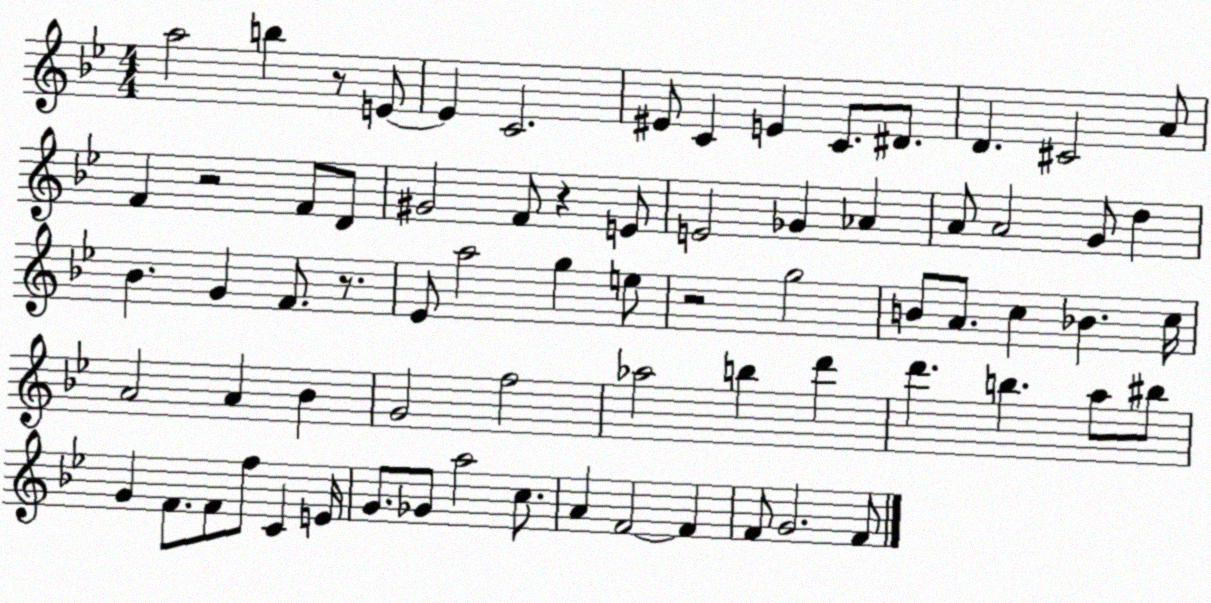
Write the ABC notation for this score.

X:1
T:
M:4/4
L:1/8
K:Bb
a4 =b2 z =E- | =E2 C6 | ^E C2 =E2 C3/2 ^D3/2 | D3 ^C4 A |
F2 z4 F D | ^G4 F z2 =E | =E4 _G2 _A2 | A A4 G d2 |
B3 G2 F3/2 z3/2 | E a4 g2 =e | z4 g4 | =B A3/2 c2 _B3 c/2 |
A4 A2 B2 | G4 f4 | _a4 =b2 d'2 | d'3 =b3 a ^b |
G2 F3/2 F f C2 =E/2 | G3/2 _G a4 c3/2 | A2 F4- F2 | F G6 F |]